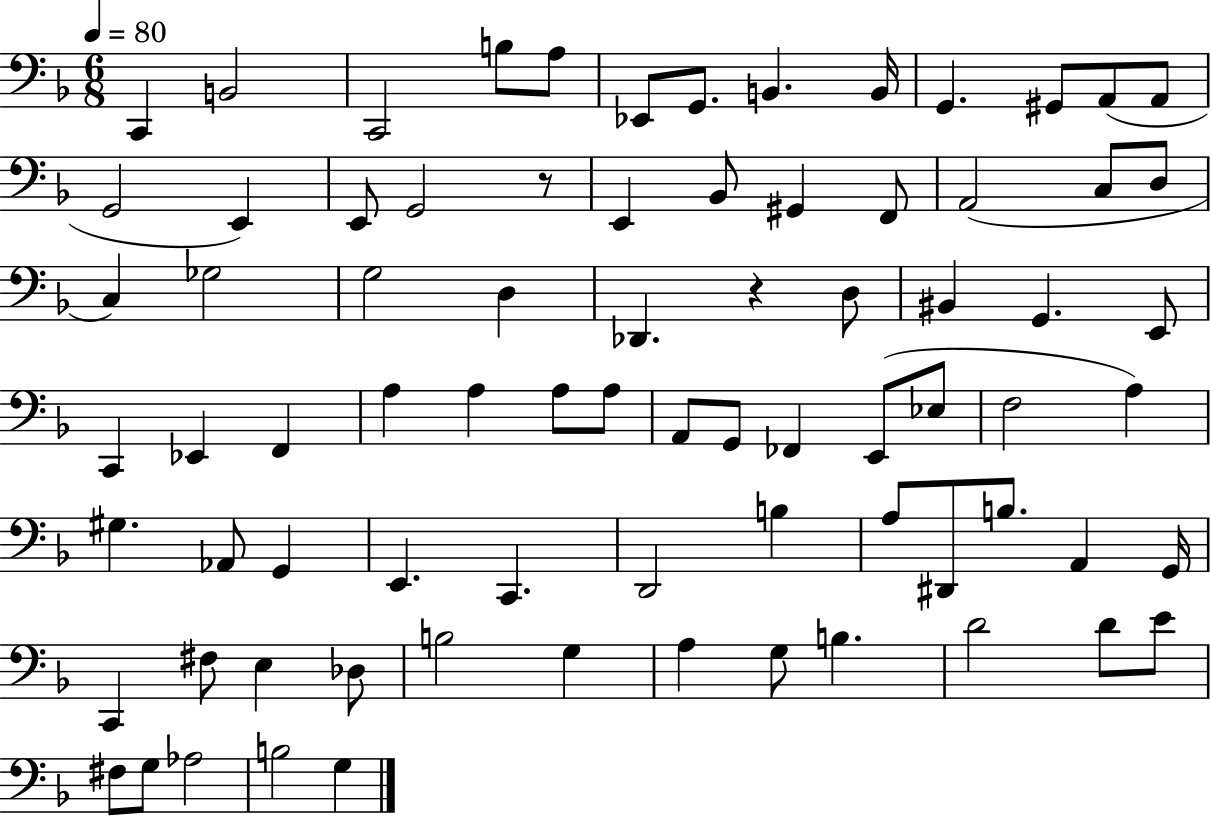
C2/q B2/h C2/h B3/e A3/e Eb2/e G2/e. B2/q. B2/s G2/q. G#2/e A2/e A2/e G2/h E2/q E2/e G2/h R/e E2/q Bb2/e G#2/q F2/e A2/h C3/e D3/e C3/q Gb3/h G3/h D3/q Db2/q. R/q D3/e B#2/q G2/q. E2/e C2/q Eb2/q F2/q A3/q A3/q A3/e A3/e A2/e G2/e Fb2/q E2/e Eb3/e F3/h A3/q G#3/q. Ab2/e G2/q E2/q. C2/q. D2/h B3/q A3/e D#2/e B3/e. A2/q G2/s C2/q F#3/e E3/q Db3/e B3/h G3/q A3/q G3/e B3/q. D4/h D4/e E4/e F#3/e G3/e Ab3/h B3/h G3/q